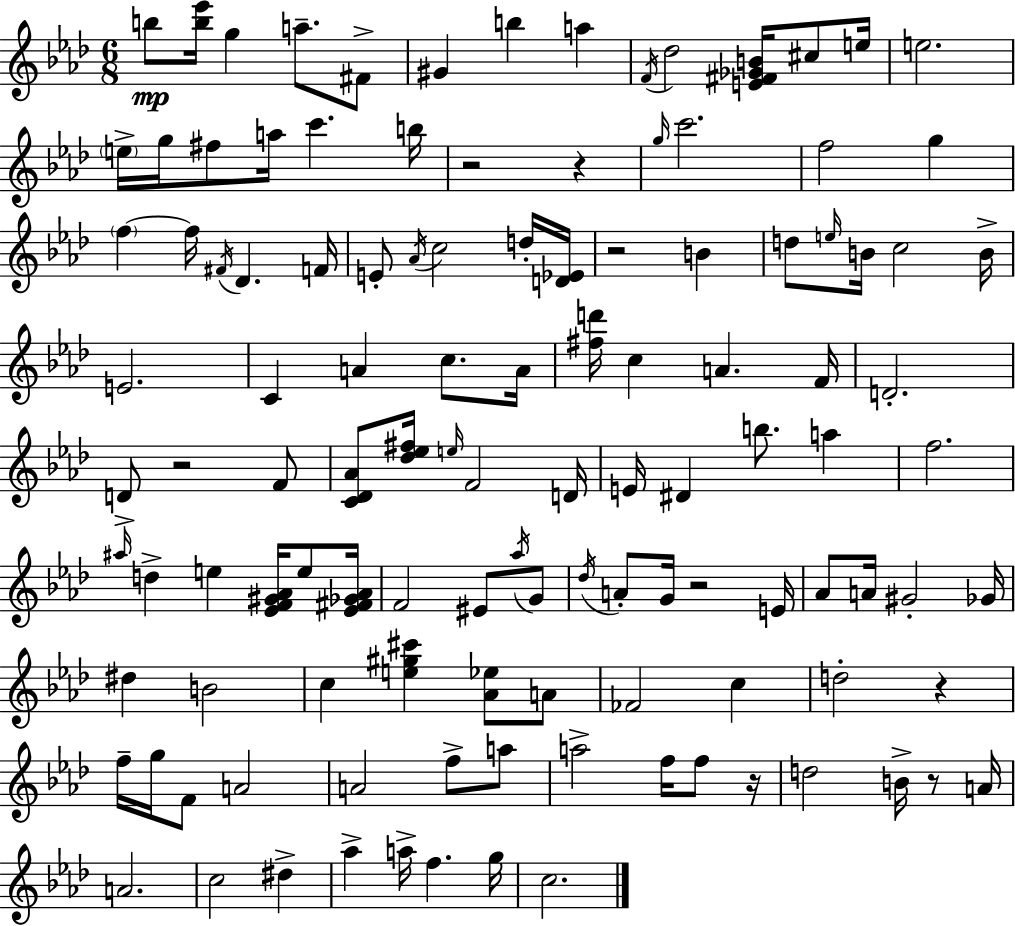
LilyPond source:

{
  \clef treble
  \numericTimeSignature
  \time 6/8
  \key aes \major
  b''8\mp <b'' ees'''>16 g''4 a''8.-- fis'8-> | gis'4 b''4 a''4 | \acciaccatura { f'16 } des''2 <e' fis' ges' b'>16 cis''8 e''16 | e''2. | \break \parenthesize e''16-> g''16 fis''8 a''16 c'''4. b''16 | r2 r4 | \grace { g''16 } c'''2. | f''2 g''4 | \break \parenthesize f''4~ f''16 \acciaccatura { fis'16 } des'4. f'16 | e'8-. \acciaccatura { aes'16 } c''2 d''16-. <d' ees'>16 | r2 b'4 | d''8 \grace { e''16 } b'16 c''2 b'16-> | \break e'2. | c'4 a'4 c''8. a'16 | <fis'' d'''>16 c''4 a'4. f'16 | d'2.-. | \break d'8-> r2 f'8 | <c' des' aes'>8 <des'' ees'' fis''>16 \grace { e''16 } f'2 d'16 | e'16 dis'4 b''8. a''4 | f''2. | \break \grace { ais''16 } d''4-> e''4 <ees' f' gis' aes'>16 e''8 <ees' fis' ges' aes'>16 | f'2 eis'8 \acciaccatura { aes''16 } g'8 | \acciaccatura { des''16 } a'8-. g'16 r2 e'16 | aes'8 a'16 gis'2-. ges'16 | \break dis''4 b'2 | c''4 <e'' gis'' cis'''>4 <aes' ees''>8 a'8 | fes'2 c''4 | d''2-. r4 | \break f''16-- g''16 f'8 a'2 | a'2 f''8-> a''8 | a''2-> f''16 f''8 r16 | d''2 b'16-> r8 a'16 | \break a'2. | c''2 dis''4-> | aes''4-> a''16-> f''4. g''16 | c''2. | \break \bar "|."
}